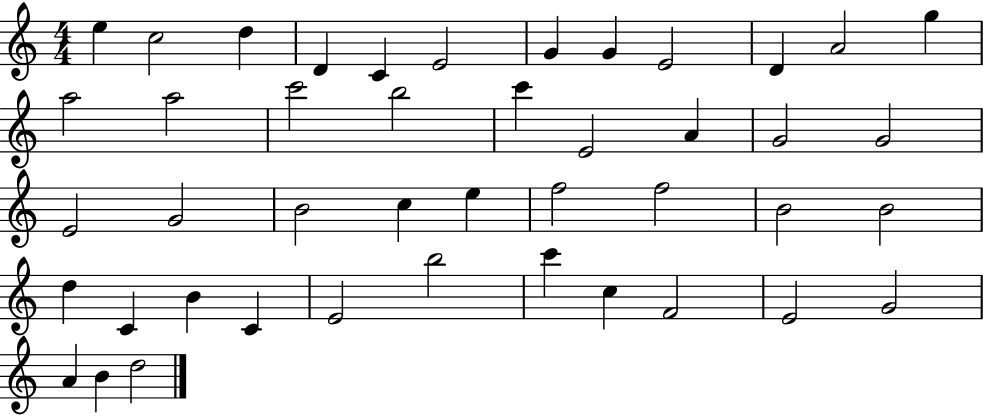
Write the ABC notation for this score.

X:1
T:
M:4/4
L:1/8
K:C
e2 c4 d2 | D2 C2 E4 | G2 G2 E4 | D2 A4 g2 |
a4 a4 | c'4 b4 | c'2 E4 A2 | G4 G4 |
E4 G4 | B4 c2 e2 | f4 f4 | B4 B4 |
d2 C2 B2 C2 | E4 b4 | c'2 c2 F4 | E4 G4 |
A2 B2 d4 |]